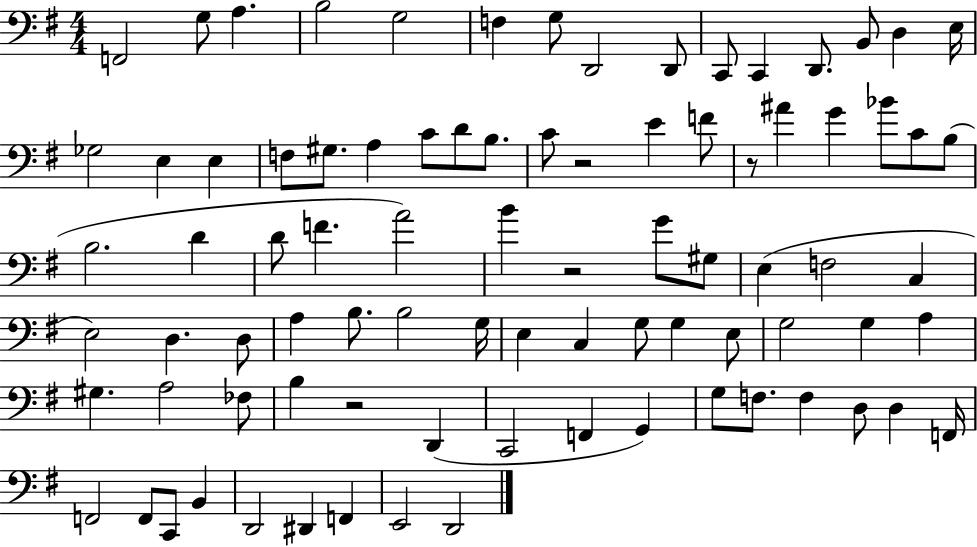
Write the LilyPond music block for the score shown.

{
  \clef bass
  \numericTimeSignature
  \time 4/4
  \key g \major
  f,2 g8 a4. | b2 g2 | f4 g8 d,2 d,8 | c,8 c,4 d,8. b,8 d4 e16 | \break ges2 e4 e4 | f8 gis8. a4 c'8 d'8 b8. | c'8 r2 e'4 f'8 | r8 ais'4 g'4 bes'8 c'8 b8( | \break b2. d'4 | d'8 f'4. a'2) | b'4 r2 g'8 gis8 | e4( f2 c4 | \break e2) d4. d8 | a4 b8. b2 g16 | e4 c4 g8 g4 e8 | g2 g4 a4 | \break gis4. a2 fes8 | b4 r2 d,4( | c,2 f,4 g,4) | g8 f8. f4 d8 d4 f,16 | \break f,2 f,8 c,8 b,4 | d,2 dis,4 f,4 | e,2 d,2 | \bar "|."
}